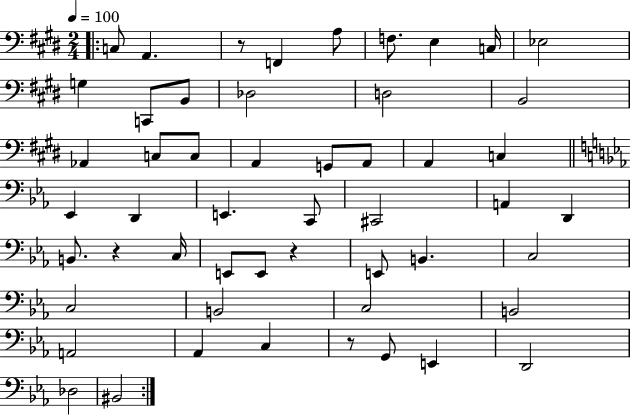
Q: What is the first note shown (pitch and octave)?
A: C3